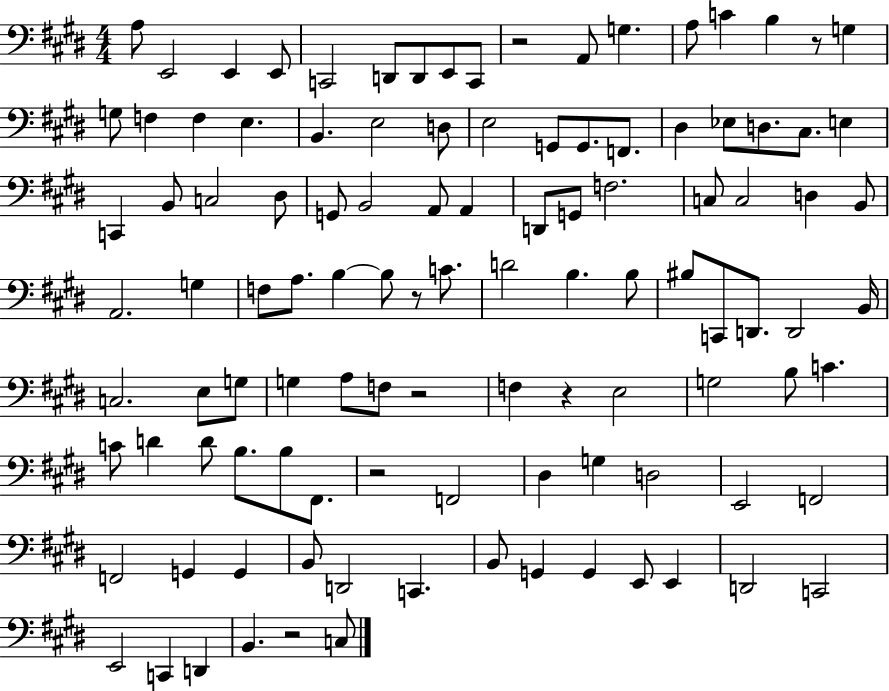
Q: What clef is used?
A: bass